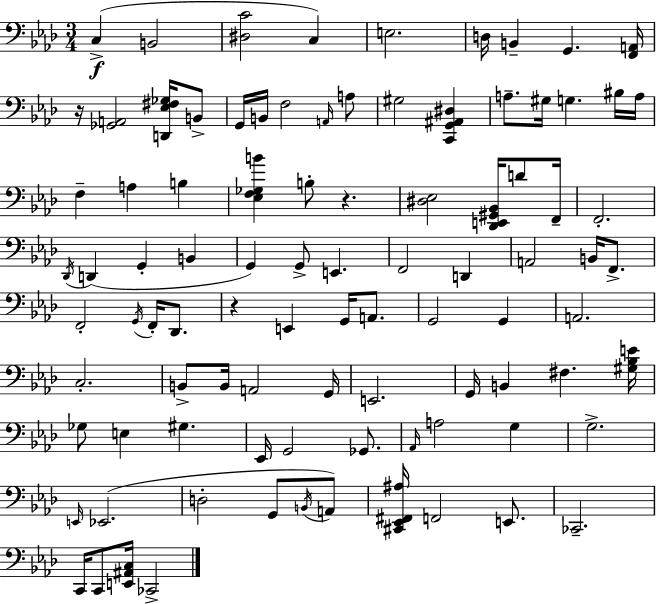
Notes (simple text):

C3/q B2/h [D#3,C4]/h C3/q E3/h. D3/s B2/q G2/q. [F2,A2]/s R/s [Gb2,A2]/h [D2,Eb3,F#3,Gb3]/s B2/e G2/s B2/s F3/h {A2/s} A3/e G#3/h [C2,G2,A#2,D#3]/q A3/e. G#3/s G3/q. B#3/s A3/s F3/q A3/q B3/q [Eb3,F3,Gb3,B4]/q B3/e R/q. [D#3,Eb3]/h [Db2,E2,G#2,Bb2]/s D4/e F2/s F2/h. {Db2/s} D2/q G2/q B2/q G2/q G2/e E2/q. F2/h D2/q A2/h B2/s F2/e. F2/h {G2/s} F2/s Db2/e. R/q E2/q G2/s A2/e. G2/h G2/q A2/h. C3/h. B2/e B2/s A2/h G2/s E2/h. G2/s B2/q F#3/q. [G#3,Bb3,E4]/s Gb3/e E3/q G#3/q. Eb2/s G2/h Gb2/e. {Ab2/s} A3/h G3/q G3/h. {E2/s} Eb2/h. D3/h G2/e {B2/s} A2/e [C#2,Eb2,F#2,A#3]/s F2/h E2/e. Cb2/h. C2/s C2/e [E2,A#2,C3]/s Cb2/h